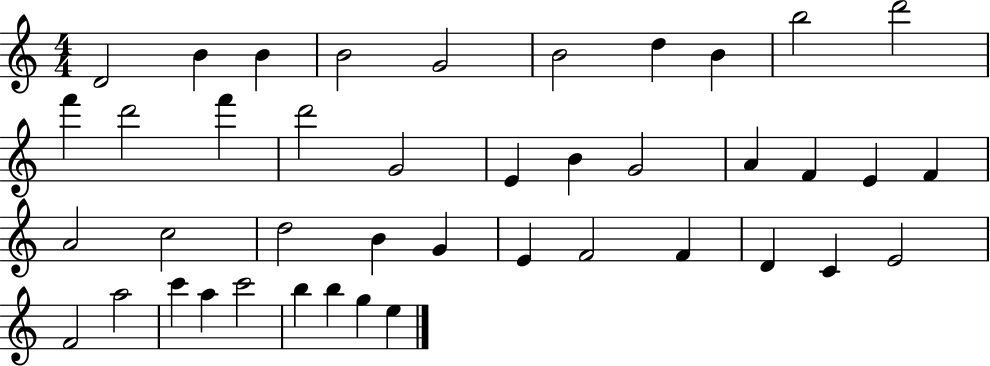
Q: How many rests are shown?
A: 0